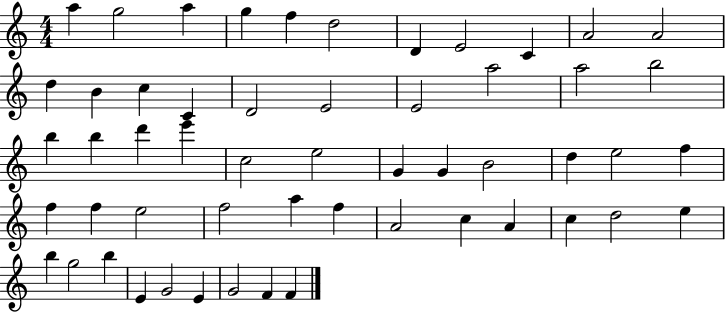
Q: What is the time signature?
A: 4/4